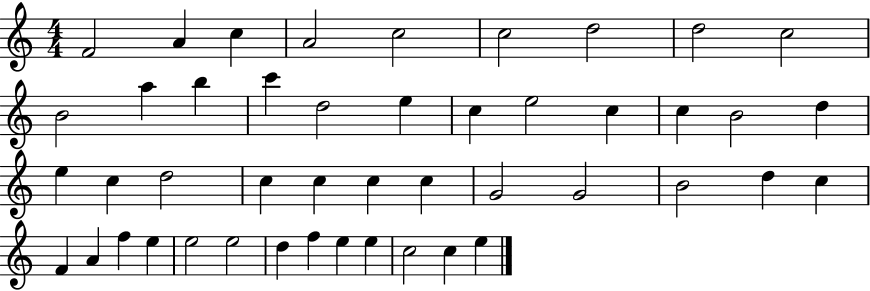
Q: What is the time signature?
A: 4/4